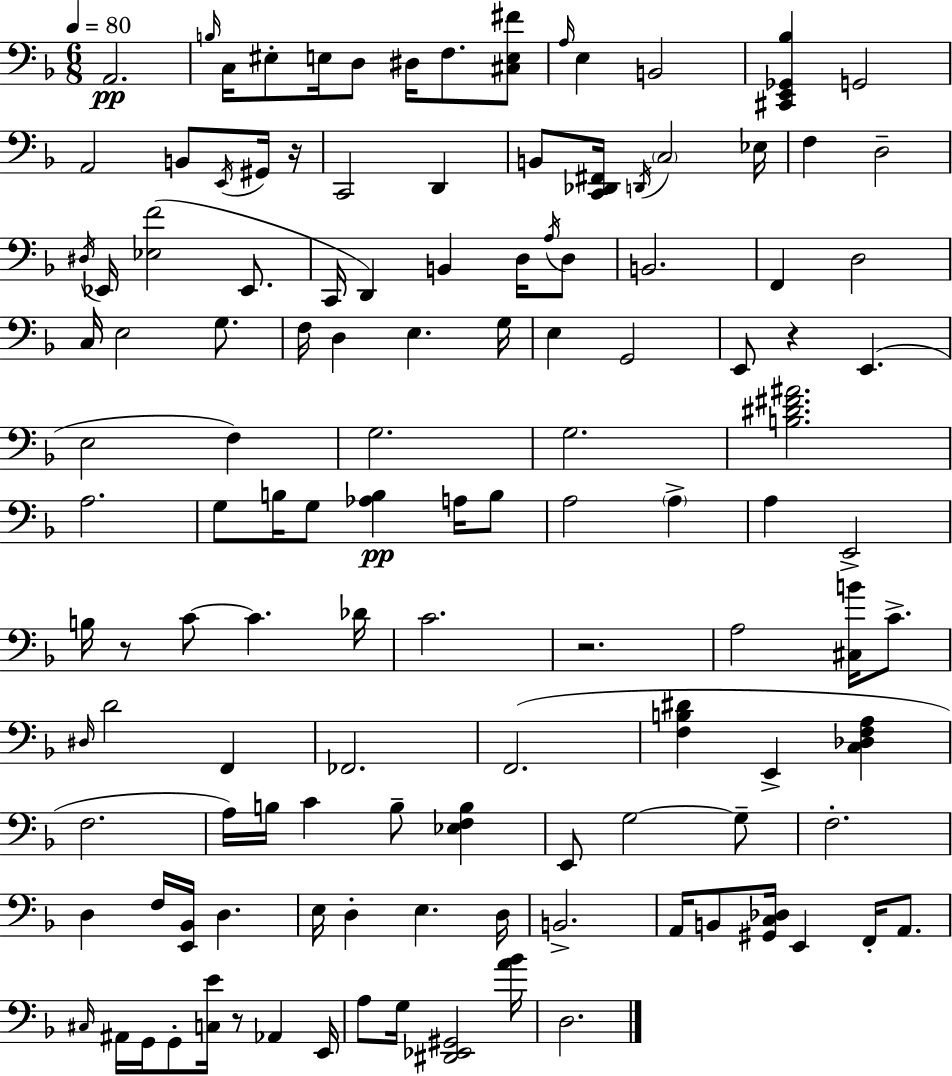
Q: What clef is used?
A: bass